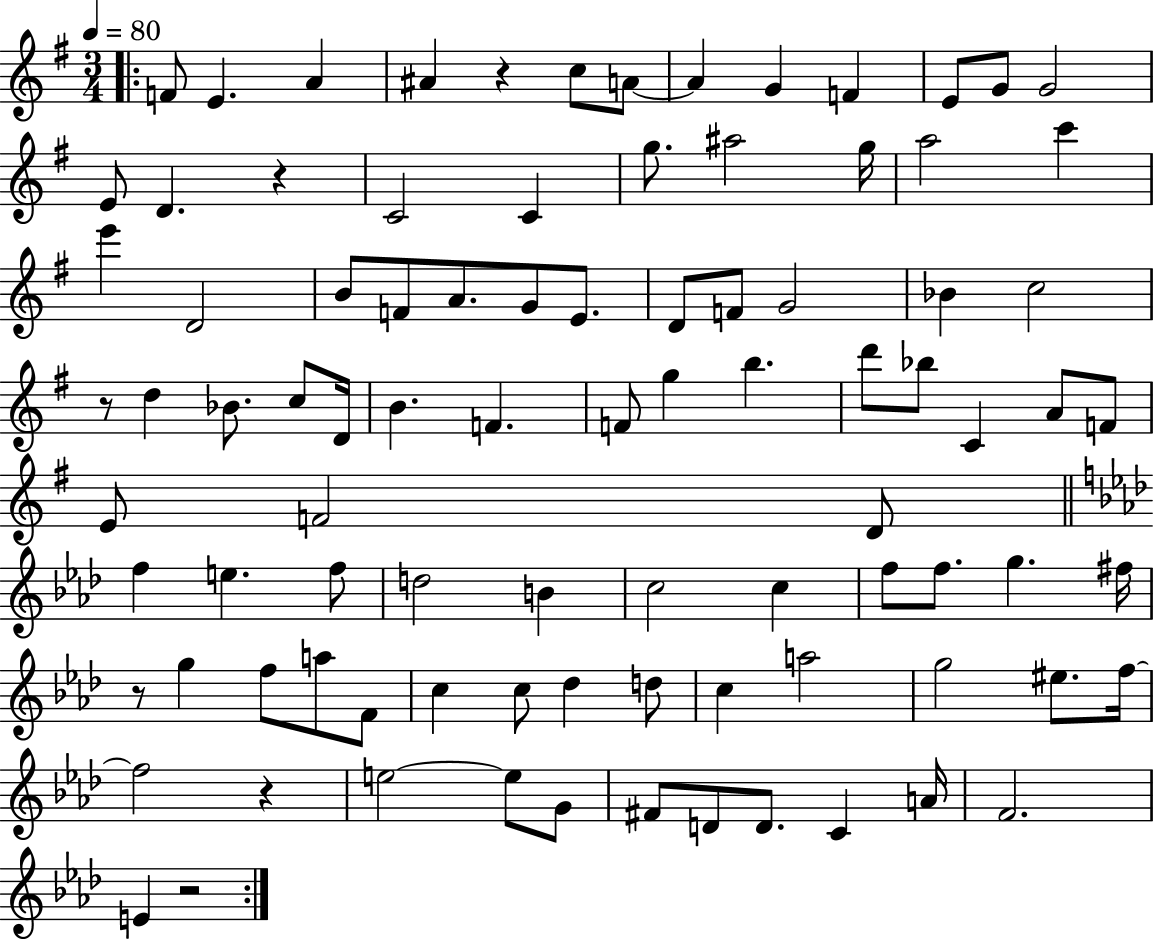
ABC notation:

X:1
T:
M:3/4
L:1/8
Q:1/4=80
K:G
|: =F E3 A2 | ^A2 z2 c =A- | A2 G2 =F2 | E G G4 |
E D3 z2 | C4 C2 | g3/2 ^a4 g/2 | a4 c'2 |
e'2 D4 | B =F A3/2 G E3/2 | D =F G4 | _B2 c4 |
z d2 _B3/2 c D/2 | B3 =F3 | =F g2 b3 | d' _b C2 A =F |
E =F4 D ||
K:Fm
f2 =e3 f | =d4 =B2 | c4 c2 | f f3/2 g3 ^f/2 |
z g2 f =a F | c2 c d2 =d | c2 =a4 | g4 ^e3/2 f/2- |
f4 z2 | =e4- =e G | ^F =D =D3/2 C2 =A/2 | F6 |
=E2 z4 :|